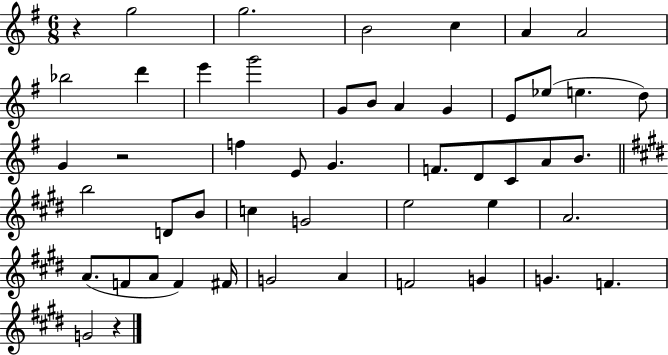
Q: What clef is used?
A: treble